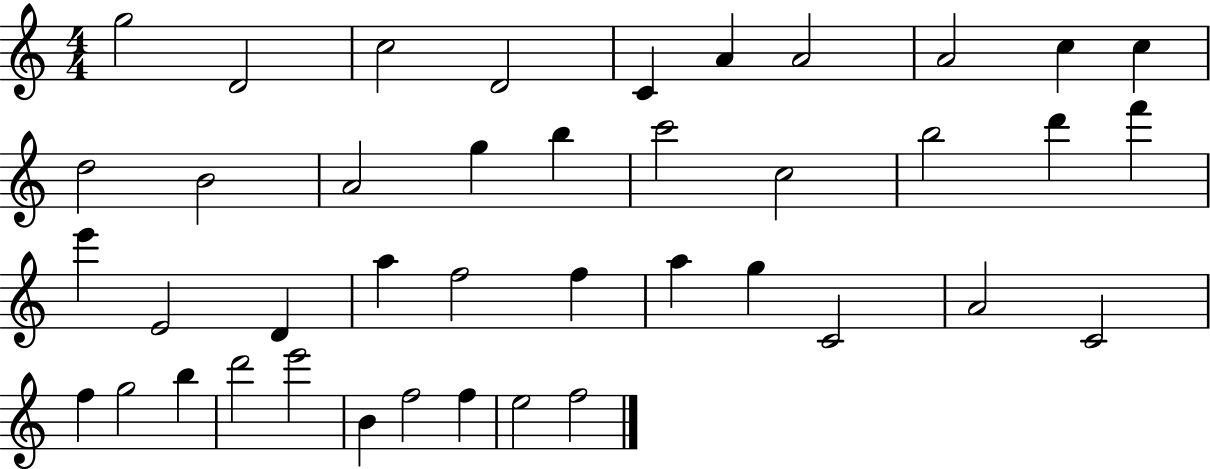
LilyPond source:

{
  \clef treble
  \numericTimeSignature
  \time 4/4
  \key c \major
  g''2 d'2 | c''2 d'2 | c'4 a'4 a'2 | a'2 c''4 c''4 | \break d''2 b'2 | a'2 g''4 b''4 | c'''2 c''2 | b''2 d'''4 f'''4 | \break e'''4 e'2 d'4 | a''4 f''2 f''4 | a''4 g''4 c'2 | a'2 c'2 | \break f''4 g''2 b''4 | d'''2 e'''2 | b'4 f''2 f''4 | e''2 f''2 | \break \bar "|."
}